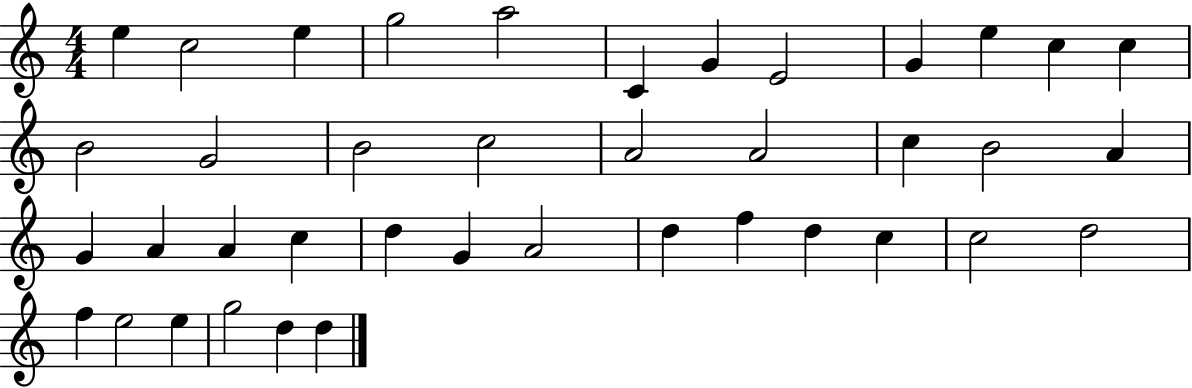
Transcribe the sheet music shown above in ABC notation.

X:1
T:
M:4/4
L:1/8
K:C
e2 c4 e2 | g4 a4 | C2 G2 E4 | G2 e2 c2 c2 |
B4 G4 | B4 c4 | A4 A4 | c2 B4 A2 |
G2 A2 A2 c2 | d2 G2 A4 | d2 f2 d2 c2 | c4 d4 |
f2 e4 e2 | g4 d2 d2 |]